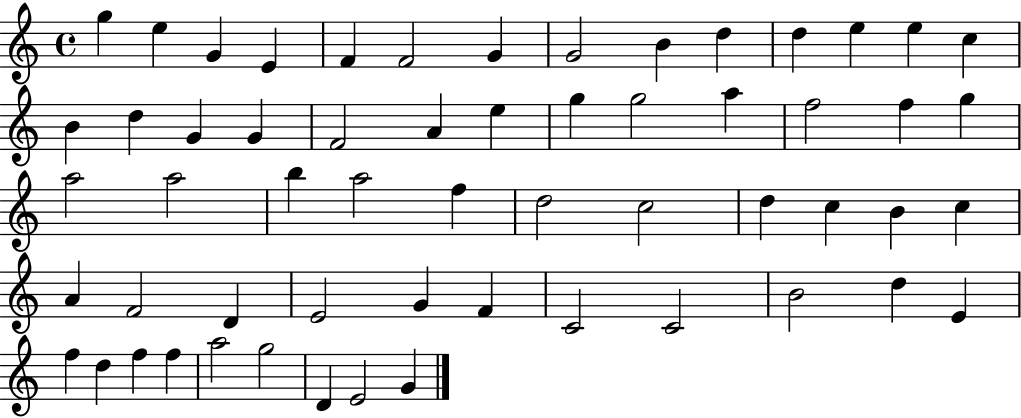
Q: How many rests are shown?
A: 0